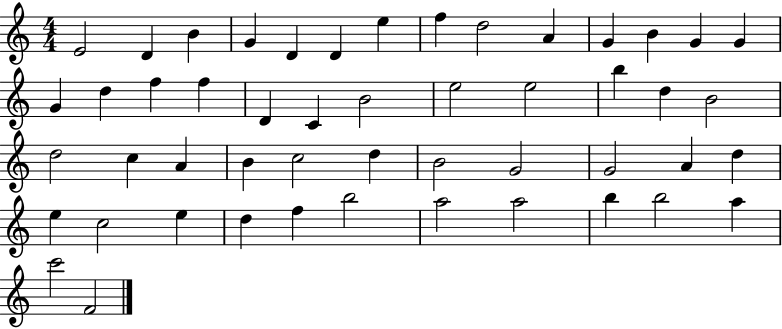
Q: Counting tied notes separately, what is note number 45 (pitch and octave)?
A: A5